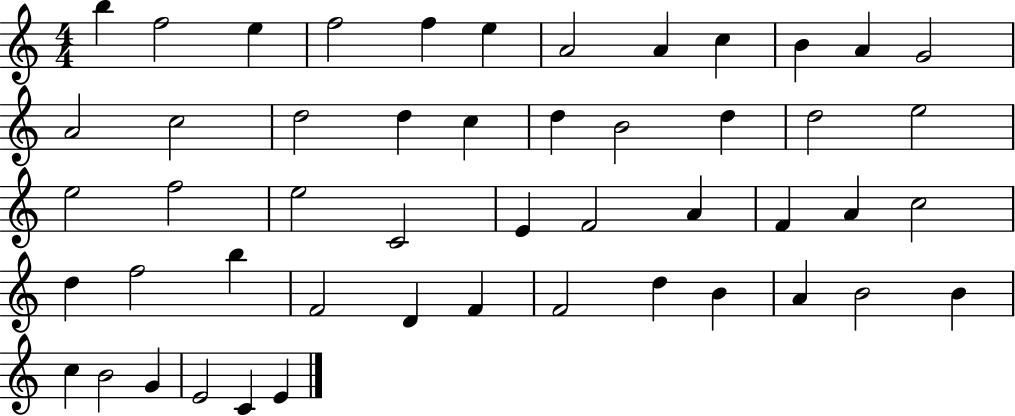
{
  \clef treble
  \numericTimeSignature
  \time 4/4
  \key c \major
  b''4 f''2 e''4 | f''2 f''4 e''4 | a'2 a'4 c''4 | b'4 a'4 g'2 | \break a'2 c''2 | d''2 d''4 c''4 | d''4 b'2 d''4 | d''2 e''2 | \break e''2 f''2 | e''2 c'2 | e'4 f'2 a'4 | f'4 a'4 c''2 | \break d''4 f''2 b''4 | f'2 d'4 f'4 | f'2 d''4 b'4 | a'4 b'2 b'4 | \break c''4 b'2 g'4 | e'2 c'4 e'4 | \bar "|."
}